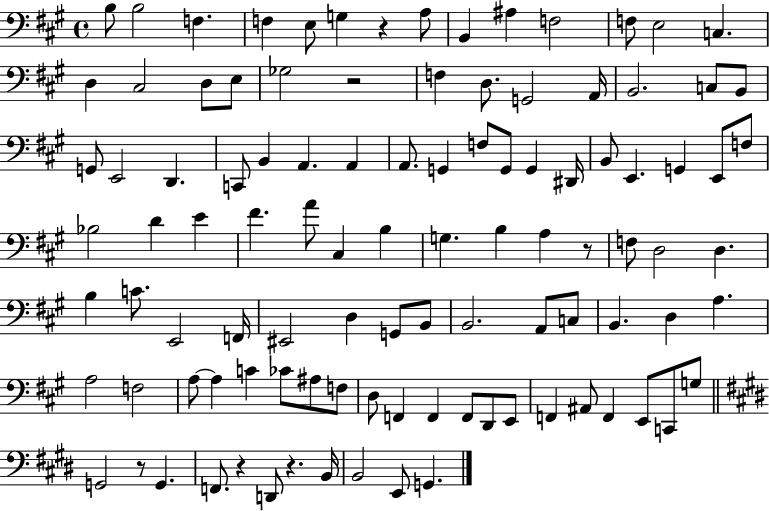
B3/e B3/h F3/q. F3/q E3/e G3/q R/q A3/e B2/q A#3/q F3/h F3/e E3/h C3/q. D3/q C#3/h D3/e E3/e Gb3/h R/h F3/q D3/e. G2/h A2/s B2/h. C3/e B2/e G2/e E2/h D2/q. C2/e B2/q A2/q. A2/q A2/e. G2/q F3/e G2/e G2/q D#2/s B2/e E2/q. G2/q E2/e F3/e Bb3/h D4/q E4/q F#4/q. A4/e C#3/q B3/q G3/q. B3/q A3/q R/e F3/e D3/h D3/q. B3/q C4/e. E2/h F2/s E#2/h D3/q G2/e B2/e B2/h. A2/e C3/e B2/q. D3/q A3/q. A3/h F3/h A3/e A3/q C4/q Cb4/e A#3/e F3/e D3/e F2/q F2/q F2/e D2/e E2/e F2/q A#2/e F2/q E2/e C2/e G3/e G2/h R/e G2/q. F2/e. R/q D2/e R/q. B2/s B2/h E2/e G2/q.